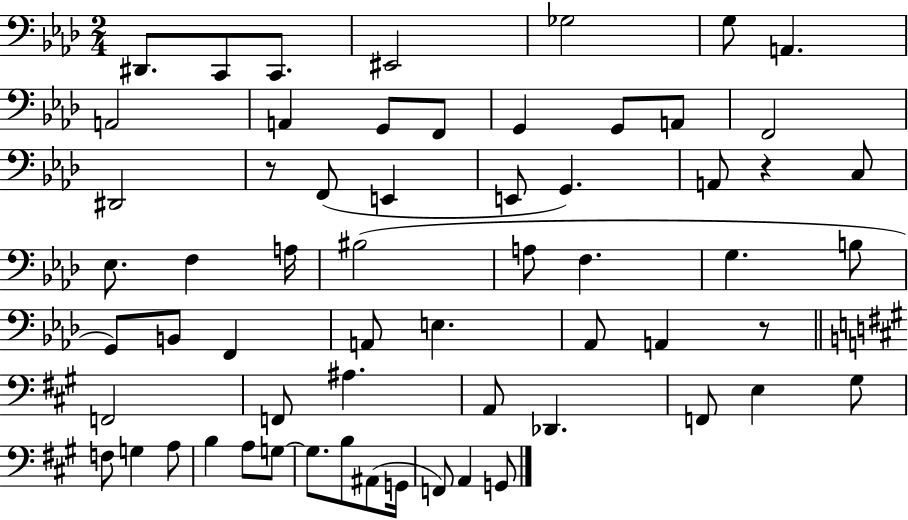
{
  \clef bass
  \numericTimeSignature
  \time 2/4
  \key aes \major
  dis,8. c,8 c,8. | eis,2 | ges2 | g8 a,4. | \break a,2 | a,4 g,8 f,8 | g,4 g,8 a,8 | f,2 | \break dis,2 | r8 f,8( e,4 | e,8 g,4.) | a,8 r4 c8 | \break ees8. f4 a16 | bis2( | a8 f4. | g4. b8 | \break g,8) b,8 f,4 | a,8 e4. | aes,8 a,4 r8 | \bar "||" \break \key a \major f,2 | f,8 ais4. | a,8 des,4. | f,8 e4 gis8 | \break f8 g4 a8 | b4 a8 g8~ | g8. b8 ais,8( g,16 | f,8) a,4 g,8 | \break \bar "|."
}